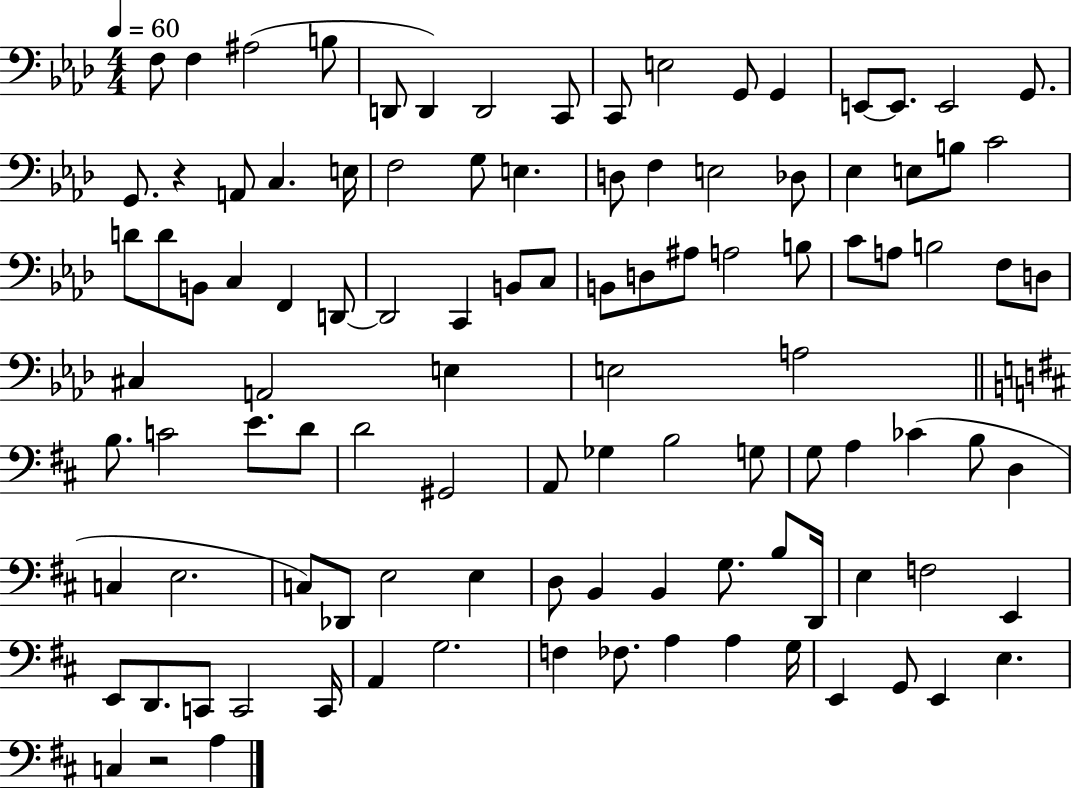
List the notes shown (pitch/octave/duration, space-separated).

F3/e F3/q A#3/h B3/e D2/e D2/q D2/h C2/e C2/e E3/h G2/e G2/q E2/e E2/e. E2/h G2/e. G2/e. R/q A2/e C3/q. E3/s F3/h G3/e E3/q. D3/e F3/q E3/h Db3/e Eb3/q E3/e B3/e C4/h D4/e D4/e B2/e C3/q F2/q D2/e D2/h C2/q B2/e C3/e B2/e D3/e A#3/e A3/h B3/e C4/e A3/e B3/h F3/e D3/e C#3/q A2/h E3/q E3/h A3/h B3/e. C4/h E4/e. D4/e D4/h G#2/h A2/e Gb3/q B3/h G3/e G3/e A3/q Cb4/q B3/e D3/q C3/q E3/h. C3/e Db2/e E3/h E3/q D3/e B2/q B2/q G3/e. B3/e D2/s E3/q F3/h E2/q E2/e D2/e. C2/e C2/h C2/s A2/q G3/h. F3/q Fb3/e. A3/q A3/q G3/s E2/q G2/e E2/q E3/q. C3/q R/h A3/q